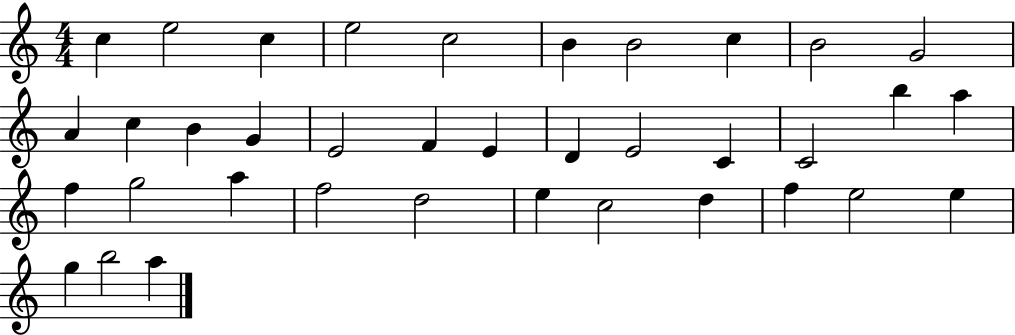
{
  \clef treble
  \numericTimeSignature
  \time 4/4
  \key c \major
  c''4 e''2 c''4 | e''2 c''2 | b'4 b'2 c''4 | b'2 g'2 | \break a'4 c''4 b'4 g'4 | e'2 f'4 e'4 | d'4 e'2 c'4 | c'2 b''4 a''4 | \break f''4 g''2 a''4 | f''2 d''2 | e''4 c''2 d''4 | f''4 e''2 e''4 | \break g''4 b''2 a''4 | \bar "|."
}